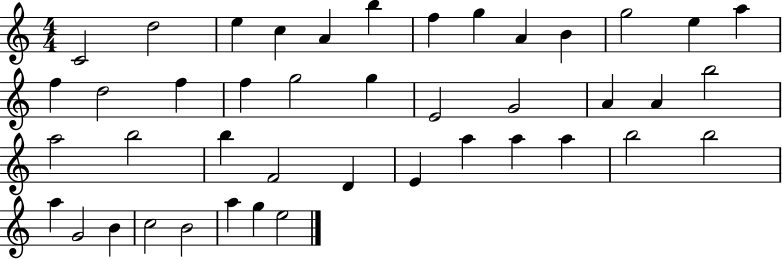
X:1
T:
M:4/4
L:1/8
K:C
C4 d4 | e2 c2 A2 b2 | f2 g2 A2 B2 | g4 e2 a2 |
f2 d4 f2 | f2 g4 g2 | E4 G4 | A2 A2 b4 |
a4 b4 | b2 F4 D2 | E2 a2 a2 a2 | b4 b4 |
a2 G4 B2 | c4 B4 | a2 g2 e4 |]